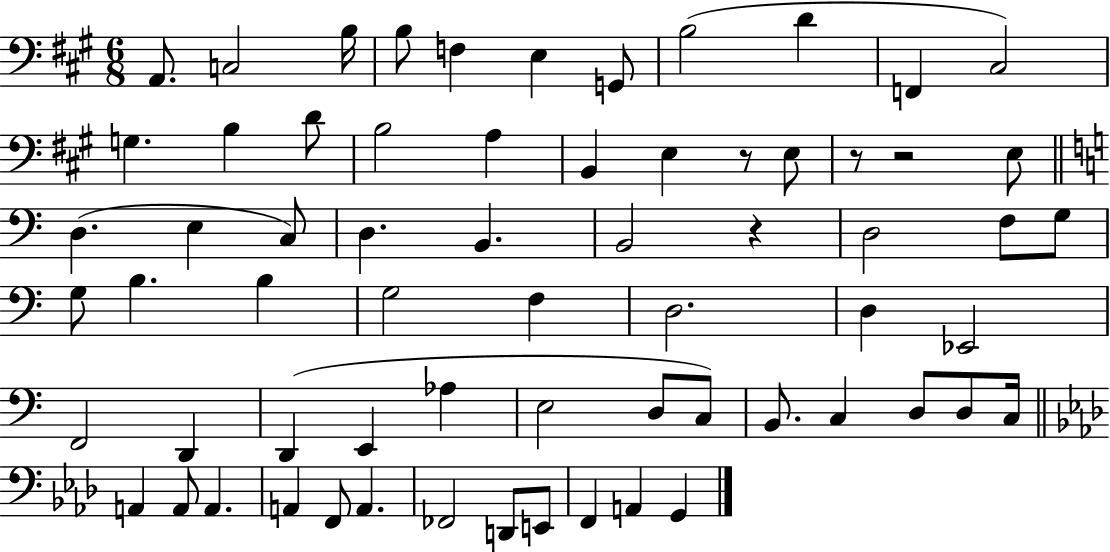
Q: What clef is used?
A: bass